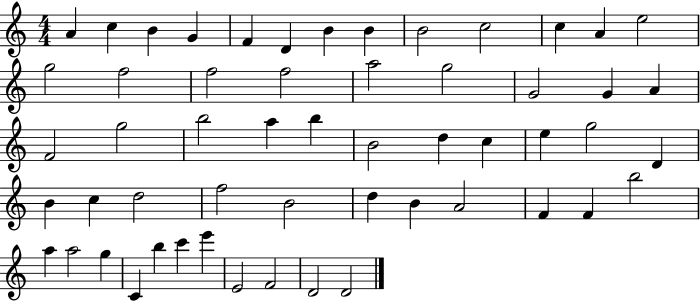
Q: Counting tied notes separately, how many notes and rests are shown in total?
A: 55